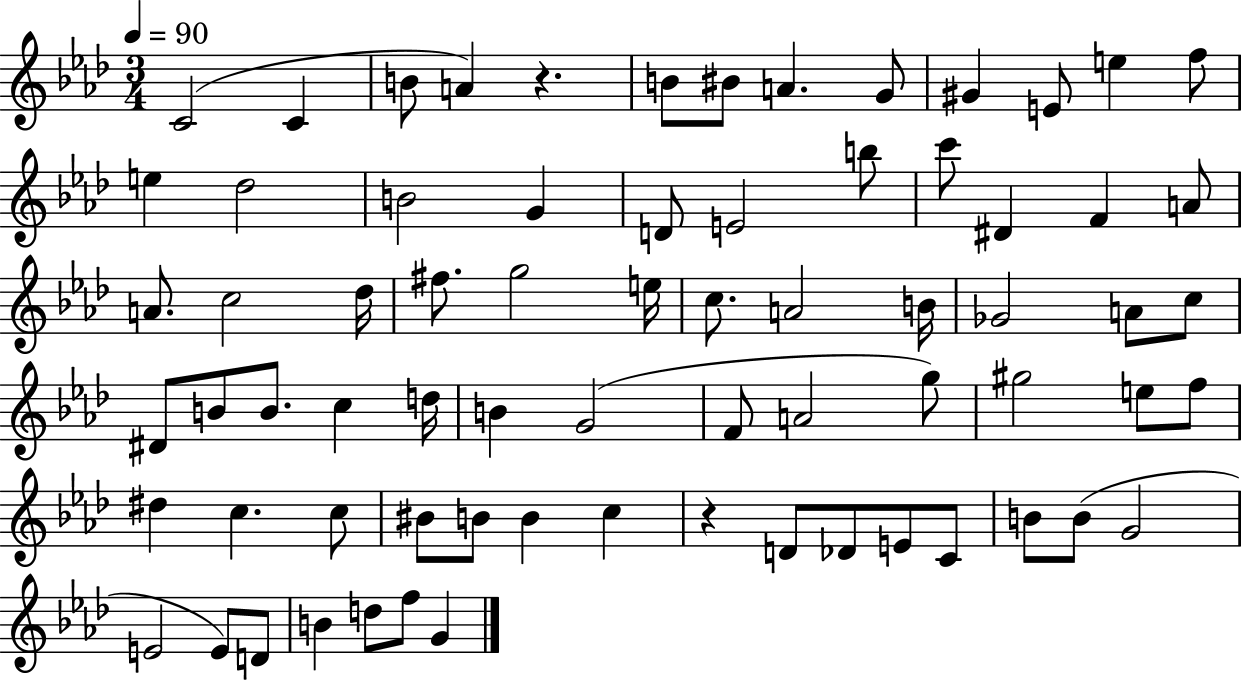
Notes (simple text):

C4/h C4/q B4/e A4/q R/q. B4/e B#4/e A4/q. G4/e G#4/q E4/e E5/q F5/e E5/q Db5/h B4/h G4/q D4/e E4/h B5/e C6/e D#4/q F4/q A4/e A4/e. C5/h Db5/s F#5/e. G5/h E5/s C5/e. A4/h B4/s Gb4/h A4/e C5/e D#4/e B4/e B4/e. C5/q D5/s B4/q G4/h F4/e A4/h G5/e G#5/h E5/e F5/e D#5/q C5/q. C5/e B#4/e B4/e B4/q C5/q R/q D4/e Db4/e E4/e C4/e B4/e B4/e G4/h E4/h E4/e D4/e B4/q D5/e F5/e G4/q